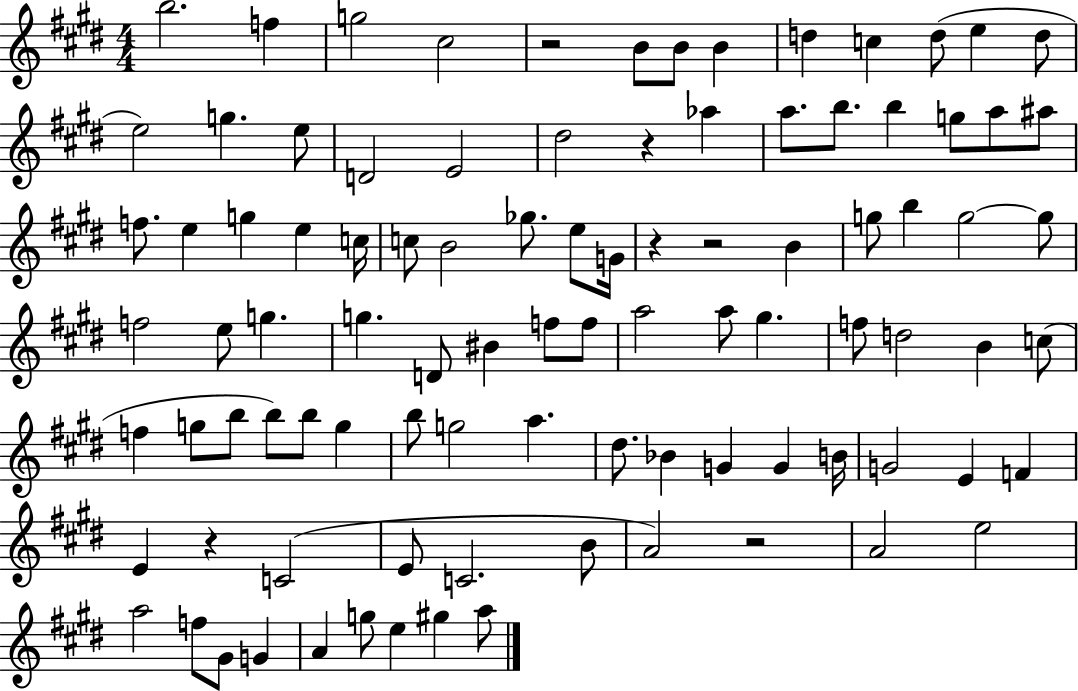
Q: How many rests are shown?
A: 6